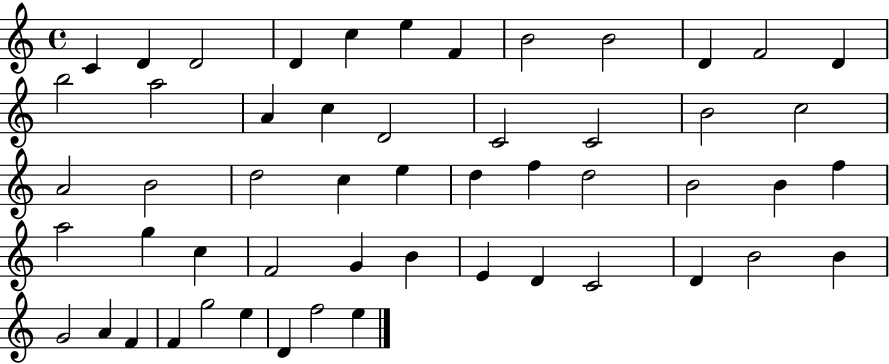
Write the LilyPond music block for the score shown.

{
  \clef treble
  \time 4/4
  \defaultTimeSignature
  \key c \major
  c'4 d'4 d'2 | d'4 c''4 e''4 f'4 | b'2 b'2 | d'4 f'2 d'4 | \break b''2 a''2 | a'4 c''4 d'2 | c'2 c'2 | b'2 c''2 | \break a'2 b'2 | d''2 c''4 e''4 | d''4 f''4 d''2 | b'2 b'4 f''4 | \break a''2 g''4 c''4 | f'2 g'4 b'4 | e'4 d'4 c'2 | d'4 b'2 b'4 | \break g'2 a'4 f'4 | f'4 g''2 e''4 | d'4 f''2 e''4 | \bar "|."
}